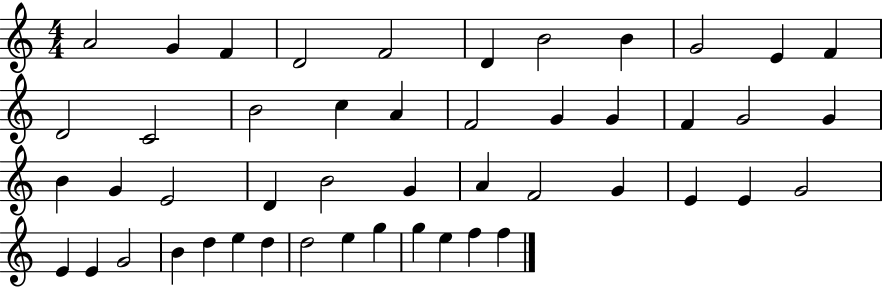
{
  \clef treble
  \numericTimeSignature
  \time 4/4
  \key c \major
  a'2 g'4 f'4 | d'2 f'2 | d'4 b'2 b'4 | g'2 e'4 f'4 | \break d'2 c'2 | b'2 c''4 a'4 | f'2 g'4 g'4 | f'4 g'2 g'4 | \break b'4 g'4 e'2 | d'4 b'2 g'4 | a'4 f'2 g'4 | e'4 e'4 g'2 | \break e'4 e'4 g'2 | b'4 d''4 e''4 d''4 | d''2 e''4 g''4 | g''4 e''4 f''4 f''4 | \break \bar "|."
}